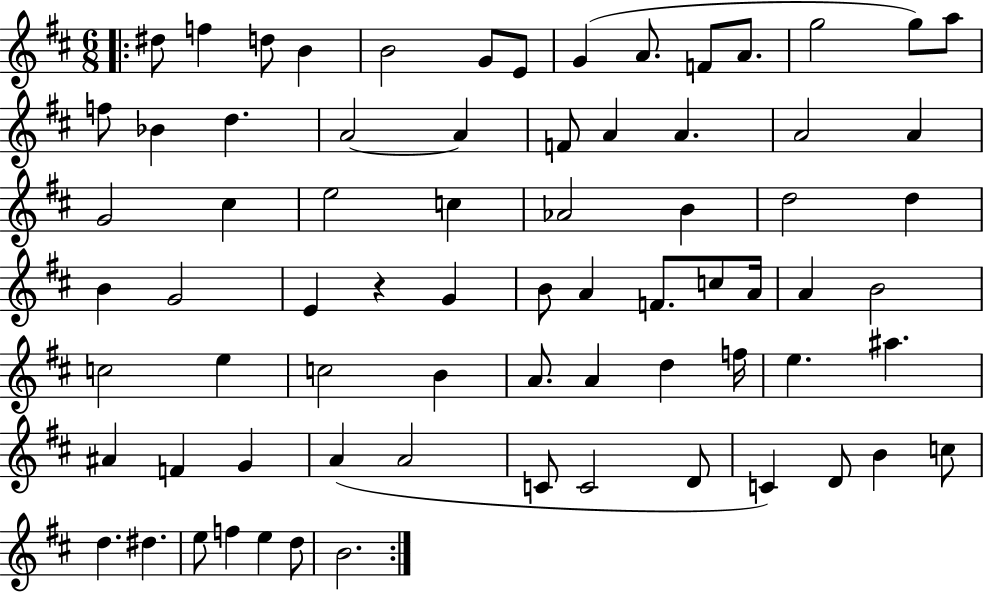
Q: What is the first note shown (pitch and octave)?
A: D#5